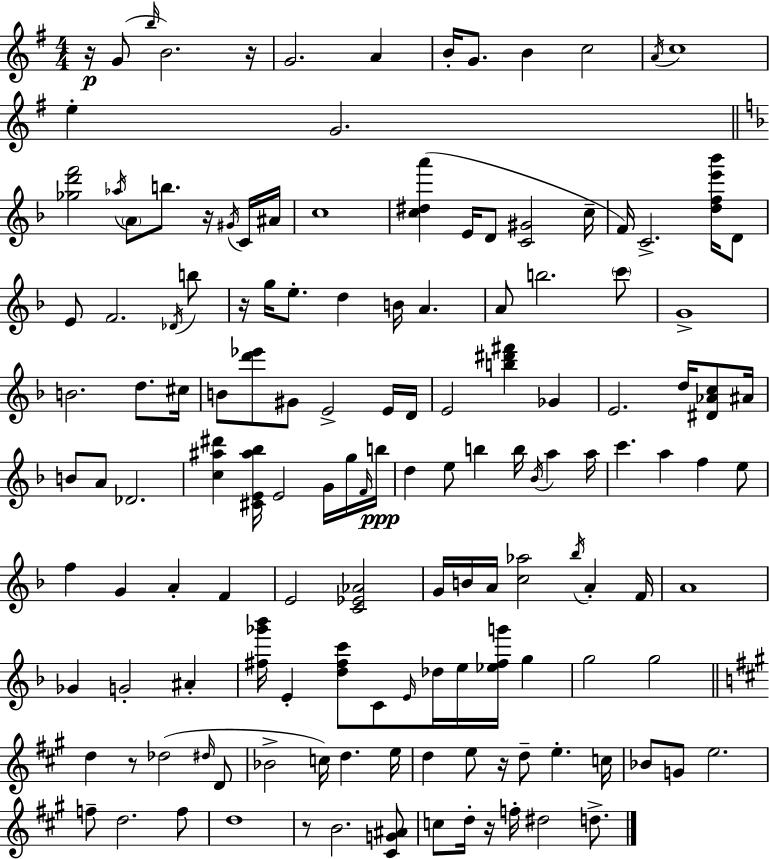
X:1
T:
M:4/4
L:1/8
K:Em
!p!z/2 (G {b/2} B6) z/2 | G6 A2 | .B/2 G3/2 B2 c4 | {/A/2} c8 |
.e2 G6 ||
K:F
[_gd'f']4 {/_a/2} =A =b3/2 z/2 {/^G/2} C/2 ^A/2 | c8 | ([c^da']2 E/2 =D [C^G]4 !tenuto!c/2 | F/2) !accent!C6 [dfe'b']/2 D |
E F6 {/_D/2} =b | z/2 g/2 .e3/2 d2 =B/2 A3 | A =b6 c' | !accent!G8 |
=B6 d3/2 ^c/2 | =B [d'_e'] ^G !accent!=E4 =E/2 D/2 | E4 [=b^d'^f']2 _G2 | E6 d/2 [^D_Ac] ^A/2 |
=B A _D6 | [c^a^d']2 [^CE^ab]/2 E4 G/2 g/2 {F/2} !ppp!=b/2 | d2 e =b2 =b/2 {/_B/2} a2 a/2 | c'3 a2 f2 e |
f2 G2 .A2 F2 | E4 [C_E_A]4 | G/2 =B/2 A/2 [c_a]4 {/_b/2} .=A2 F/2 | A8 |
_G2 .=G4 .^A2 | [^f_g'b']/2 .E2 [d^fc'] C {E/2} _d/2 e/2 [_e^f=g']/2 =g2 | g4 g4 ||
K:A
d2 z (_d4 {^d/2} =D | !accent!_B4 =c/2) d3 e/2 | d2 e z/2 !tenuto!d .e3 =c/2 | _B =G e6 |
!tenuto!=f d6 =f | d8 | z B6 [C=G^A] | =c .d/2 z/2 .=f/2 ^d4 !accent!=d3/2 |]